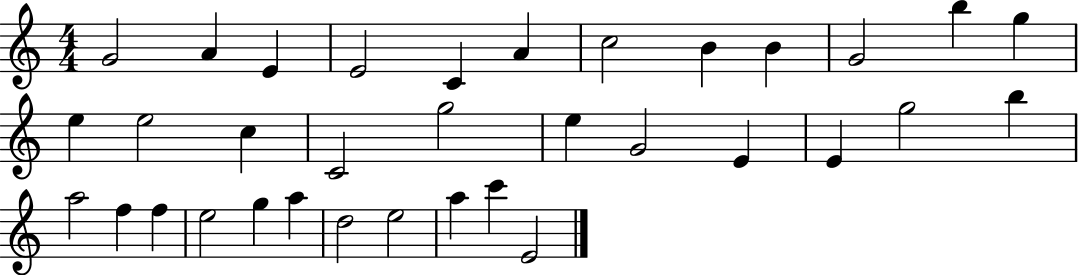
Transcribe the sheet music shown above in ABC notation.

X:1
T:
M:4/4
L:1/8
K:C
G4 A2 E2 | E4 C2 A2 | c4 B2 B2 | G4 b2 g2 |
e2 e4 c2 | C4 g4 | e2 G4 E2 | E2 g4 b2 |
a4 f2 f2 | e4 g2 a2 | d4 e4 | a2 c'2 E4 |]